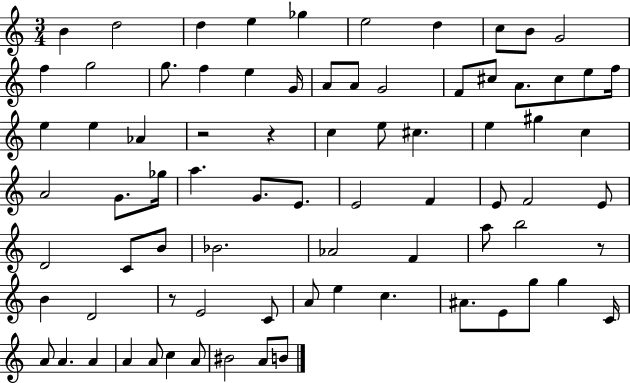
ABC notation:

X:1
T:
M:3/4
L:1/8
K:C
B2 d4 | d2 e2 _g2 | e4 d2 | c B G4 |
f2 g4 | g3/2 f2 e2 G/2 | A A G4 | F ^c A3/2 ^c e f/2 |
e2 e2 _A2 | z4 z2 | c2 e ^c3 | e2 ^g2 c2 |
A4 G3/2 _g/2 | a3 G3/2 E3/2 | E4 F2 | E F4 E |
D4 C B | _B6 | _A4 F2 | a b4 z |
B2 D4 | z E4 C | A e2 c3 | ^A3/2 E g g2 C/2 |
A A3 A2 | A2 A c2 A | ^B4 A =B |]